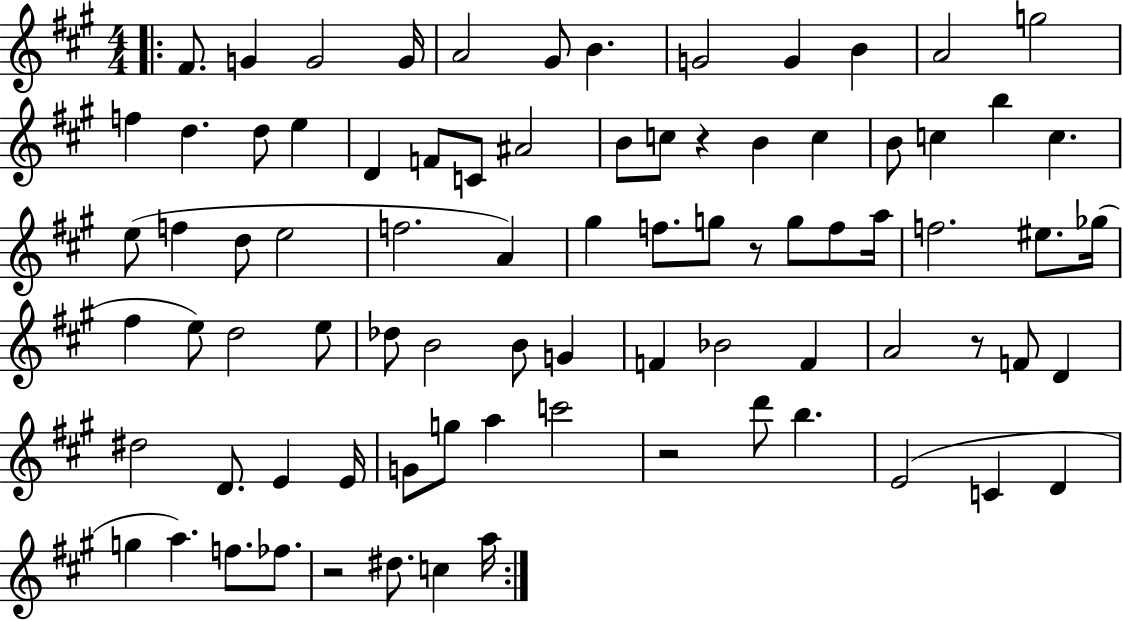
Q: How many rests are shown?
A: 5